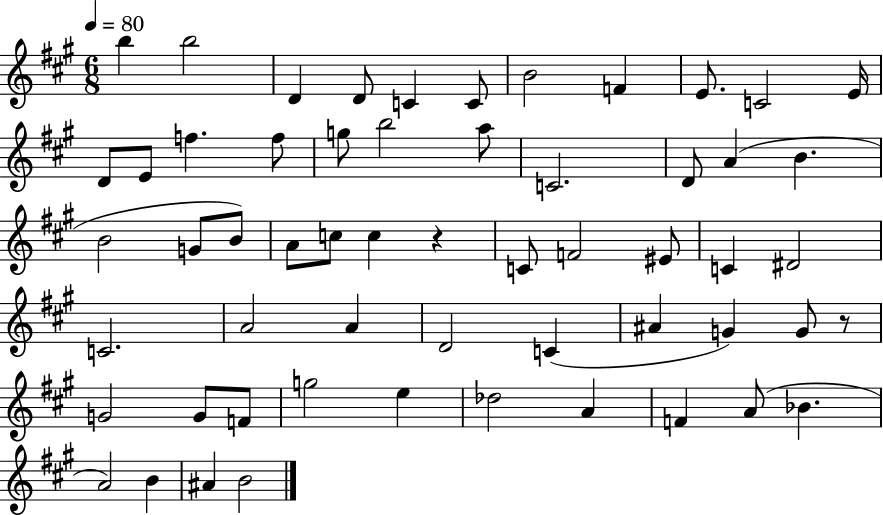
{
  \clef treble
  \numericTimeSignature
  \time 6/8
  \key a \major
  \tempo 4 = 80
  b''4 b''2 | d'4 d'8 c'4 c'8 | b'2 f'4 | e'8. c'2 e'16 | \break d'8 e'8 f''4. f''8 | g''8 b''2 a''8 | c'2. | d'8 a'4( b'4. | \break b'2 g'8 b'8) | a'8 c''8 c''4 r4 | c'8 f'2 eis'8 | c'4 dis'2 | \break c'2. | a'2 a'4 | d'2 c'4( | ais'4 g'4) g'8 r8 | \break g'2 g'8 f'8 | g''2 e''4 | des''2 a'4 | f'4 a'8( bes'4. | \break a'2) b'4 | ais'4 b'2 | \bar "|."
}